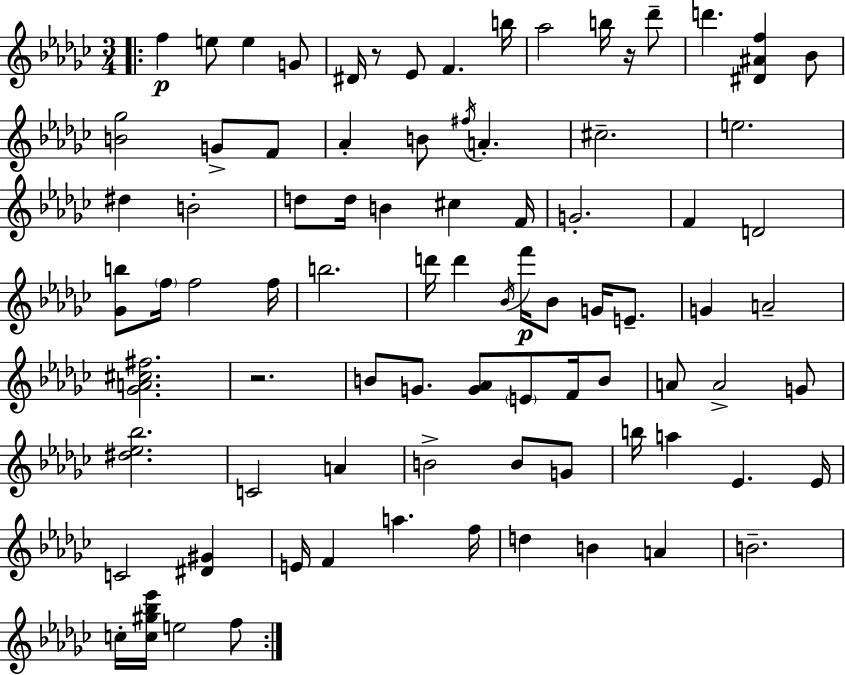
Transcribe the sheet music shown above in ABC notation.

X:1
T:
M:3/4
L:1/8
K:Ebm
|: !p!f2 =e =e2 =G | ^D/2 z E F3 =b/2 | a4 =b/2 z/2 !tenuto!d' | =d'3 [^D^Af]2 B |
[=Bg]4 !accent!=G F | .A2 =B {/^f/2} .=A3 | !tenuto!^c6 | =e6 |
^d2 .=B4 | =d =d/2 =B2 ^c2 F/2 | .=G6 | F2 =D4 |
[G=b] f/2 f4 f/2 | =b6 | =d'/2 =d'2 {/B/2} !p!f'/2 B =G/2 !tenuto!=E3/2 | =G2 !tenuto!=A4 |
[G=A^c^f]6 | z6 | =B =G3/2 [=GA] =E F/2 =B | =A !accent!=A4 =G |
[^deb]6 | =C4 =A2 | !accent!=B4 =B =G | =b/2 =a2 E3 E/2 |
=C4 [^D^G]2 | =E/2 F2 =a3 f/2 | =d2 =B2 =A2 | !tenuto!=B6 |
.=c/2 [=c^gbe']/2 =e4 f :|